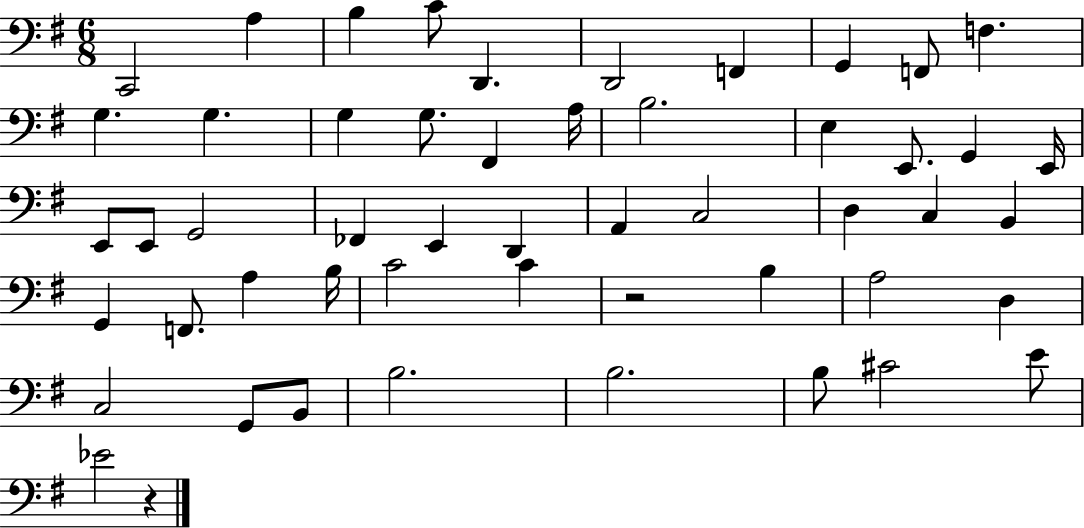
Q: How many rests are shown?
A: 2